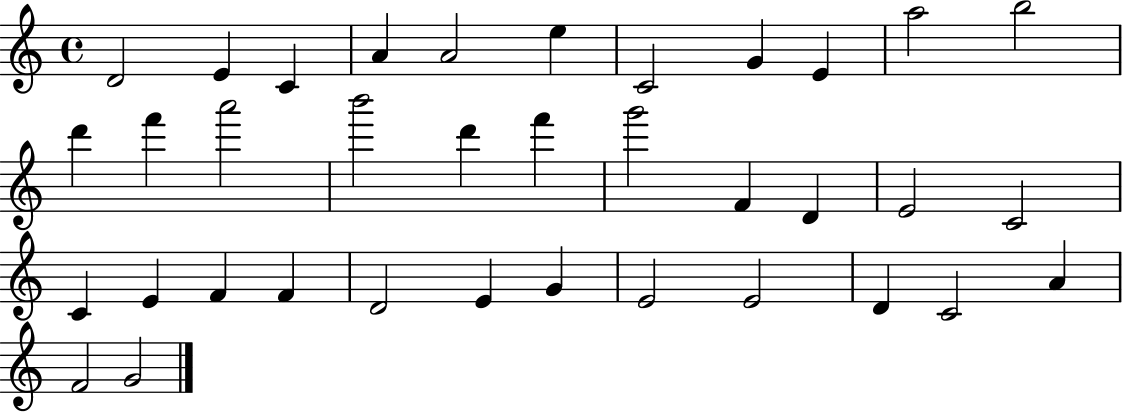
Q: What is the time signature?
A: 4/4